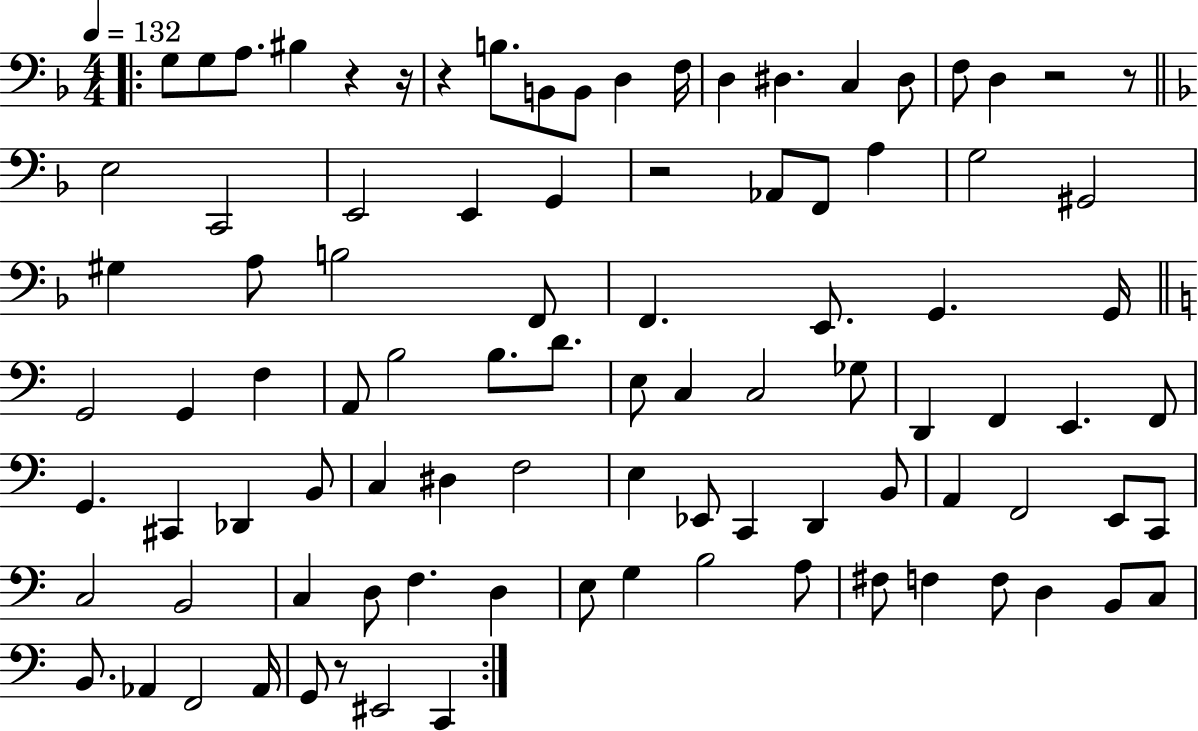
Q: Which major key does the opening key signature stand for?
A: F major